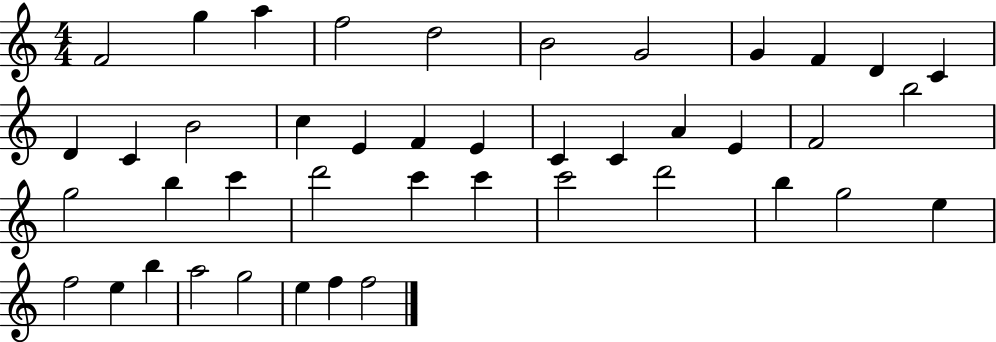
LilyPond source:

{
  \clef treble
  \numericTimeSignature
  \time 4/4
  \key c \major
  f'2 g''4 a''4 | f''2 d''2 | b'2 g'2 | g'4 f'4 d'4 c'4 | \break d'4 c'4 b'2 | c''4 e'4 f'4 e'4 | c'4 c'4 a'4 e'4 | f'2 b''2 | \break g''2 b''4 c'''4 | d'''2 c'''4 c'''4 | c'''2 d'''2 | b''4 g''2 e''4 | \break f''2 e''4 b''4 | a''2 g''2 | e''4 f''4 f''2 | \bar "|."
}